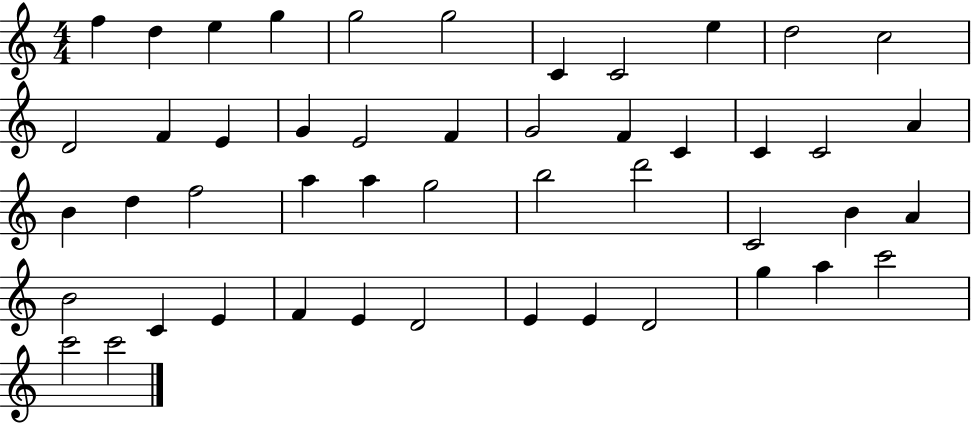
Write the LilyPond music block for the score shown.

{
  \clef treble
  \numericTimeSignature
  \time 4/4
  \key c \major
  f''4 d''4 e''4 g''4 | g''2 g''2 | c'4 c'2 e''4 | d''2 c''2 | \break d'2 f'4 e'4 | g'4 e'2 f'4 | g'2 f'4 c'4 | c'4 c'2 a'4 | \break b'4 d''4 f''2 | a''4 a''4 g''2 | b''2 d'''2 | c'2 b'4 a'4 | \break b'2 c'4 e'4 | f'4 e'4 d'2 | e'4 e'4 d'2 | g''4 a''4 c'''2 | \break c'''2 c'''2 | \bar "|."
}